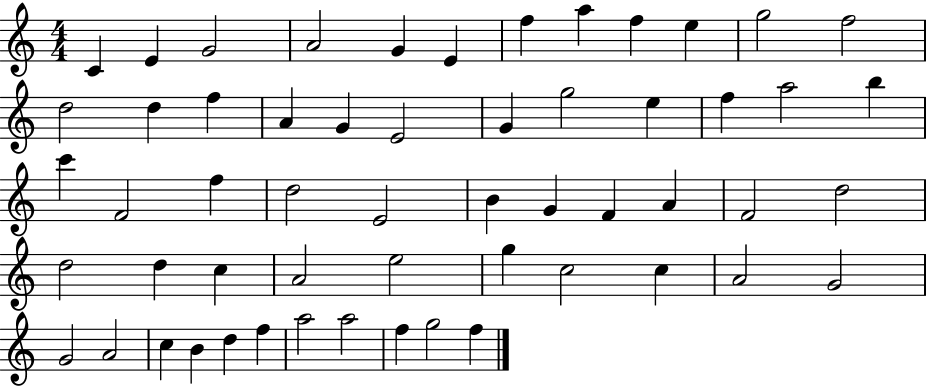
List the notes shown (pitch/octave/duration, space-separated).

C4/q E4/q G4/h A4/h G4/q E4/q F5/q A5/q F5/q E5/q G5/h F5/h D5/h D5/q F5/q A4/q G4/q E4/h G4/q G5/h E5/q F5/q A5/h B5/q C6/q F4/h F5/q D5/h E4/h B4/q G4/q F4/q A4/q F4/h D5/h D5/h D5/q C5/q A4/h E5/h G5/q C5/h C5/q A4/h G4/h G4/h A4/h C5/q B4/q D5/q F5/q A5/h A5/h F5/q G5/h F5/q